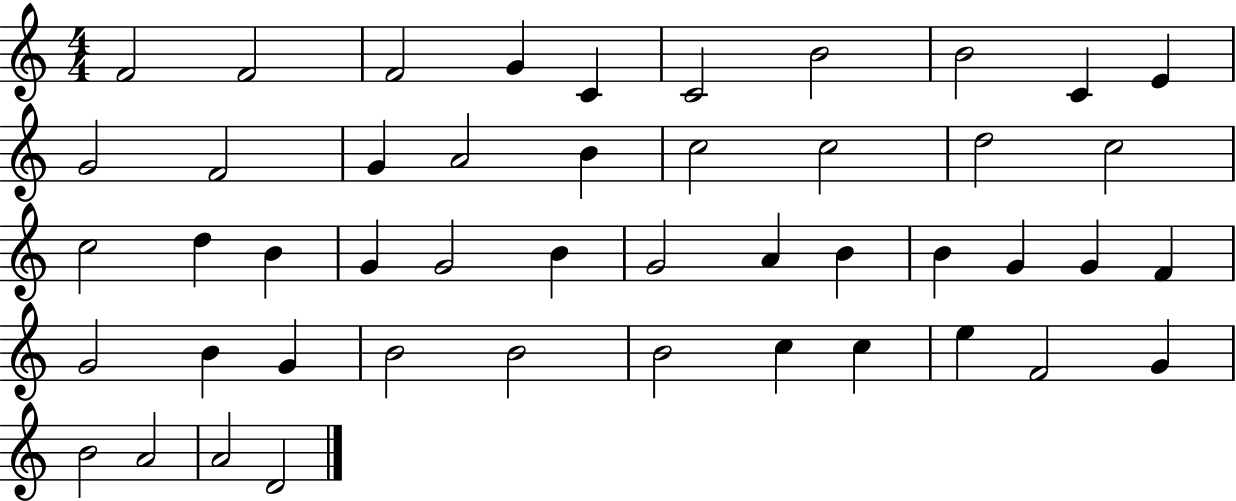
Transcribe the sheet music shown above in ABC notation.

X:1
T:
M:4/4
L:1/8
K:C
F4 F4 | F4 G2 C2 | C4 B4 | B4 C2 E2 |
G4 F4 | G2 A4 B2 | c4 c4 | d4 c4 |
c4 d2 B2 | G2 G4 B2 | G4 A2 B2 | B2 G2 G2 F2 |
G4 B2 G2 | B4 B4 | B4 c2 c2 | e2 F4 G2 |
B4 A4 | A4 D4 |]